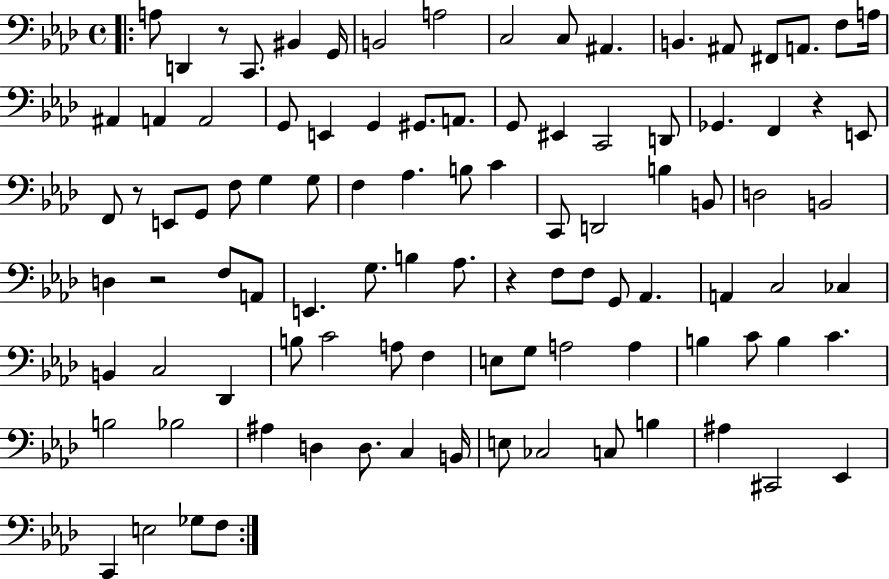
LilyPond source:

{
  \clef bass
  \time 4/4
  \defaultTimeSignature
  \key aes \major
  \repeat volta 2 { \bar ".|:" a8 d,4 r8 c,8. bis,4 g,16 | b,2 a2 | c2 c8 ais,4. | b,4. ais,8 fis,8 a,8. f8 a16 | \break ais,4 a,4 a,2 | g,8 e,4 g,4 gis,8. a,8. | g,8 eis,4 c,2 d,8 | ges,4. f,4 r4 e,8 | \break f,8 r8 e,8 g,8 f8 g4 g8 | f4 aes4. b8 c'4 | c,8 d,2 b4 b,8 | d2 b,2 | \break d4 r2 f8 a,8 | e,4. g8. b4 aes8. | r4 f8 f8 g,8 aes,4. | a,4 c2 ces4 | \break b,4 c2 des,4 | b8 c'2 a8 f4 | e8 g8 a2 a4 | b4 c'8 b4 c'4. | \break b2 bes2 | ais4 d4 d8. c4 b,16 | e8 ces2 c8 b4 | ais4 cis,2 ees,4 | \break c,4 e2 ges8 f8 | }
}